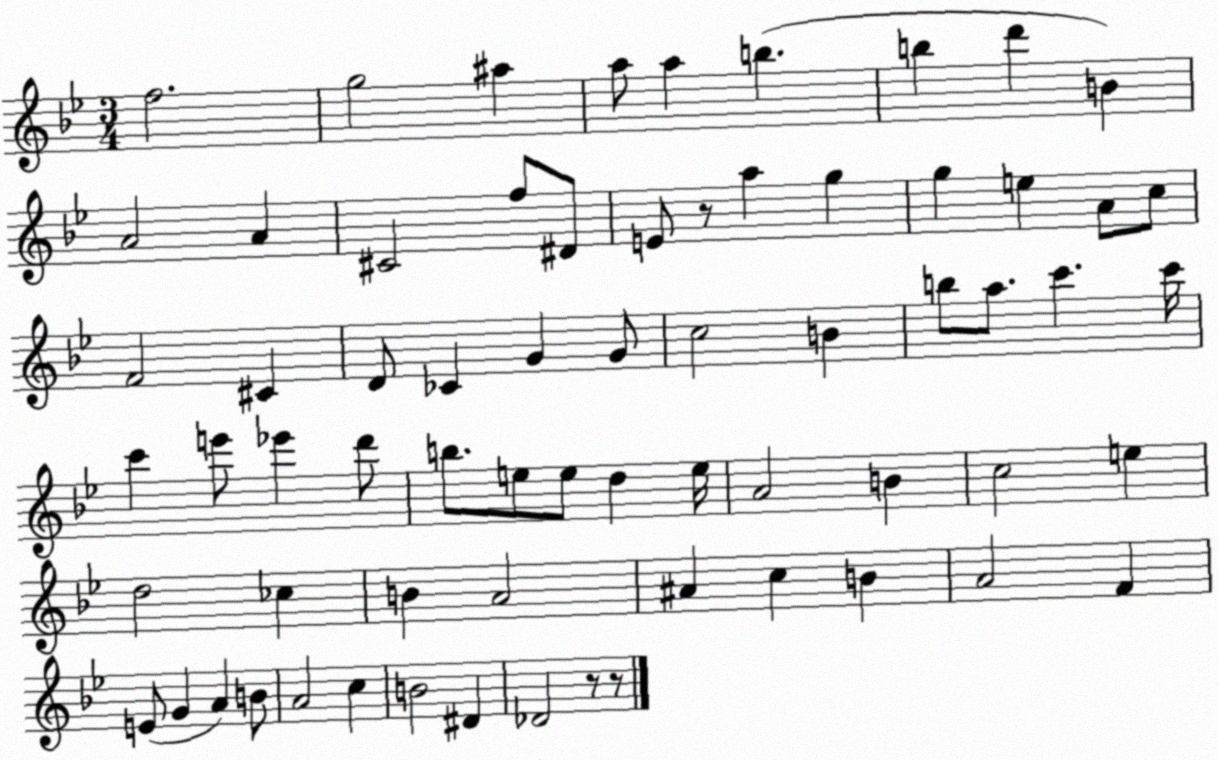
X:1
T:
M:3/4
L:1/8
K:Bb
f6 | g4 ^a2 | a a2 (=b3 | =b2 d'2 =B2) |
A4 A2 | ^C4 f ^D | =E z a2 g2 | g2 =e2 A c |
F4 ^C2 | D _C2 G2 G | c4 =B2 | =b a3/2 c'3 c'/2 |
c'2 =e' _e'2 d' | =b3/2 =e =e d2 =e/2 | A4 =B2 | c4 =e2 |
d4 _c2 | =B2 A4 | ^A2 c2 =B2 | A4 F2 |
(=E G2 A2) =B | A4 c2 | =B4 ^D2 | _D4 z z |]